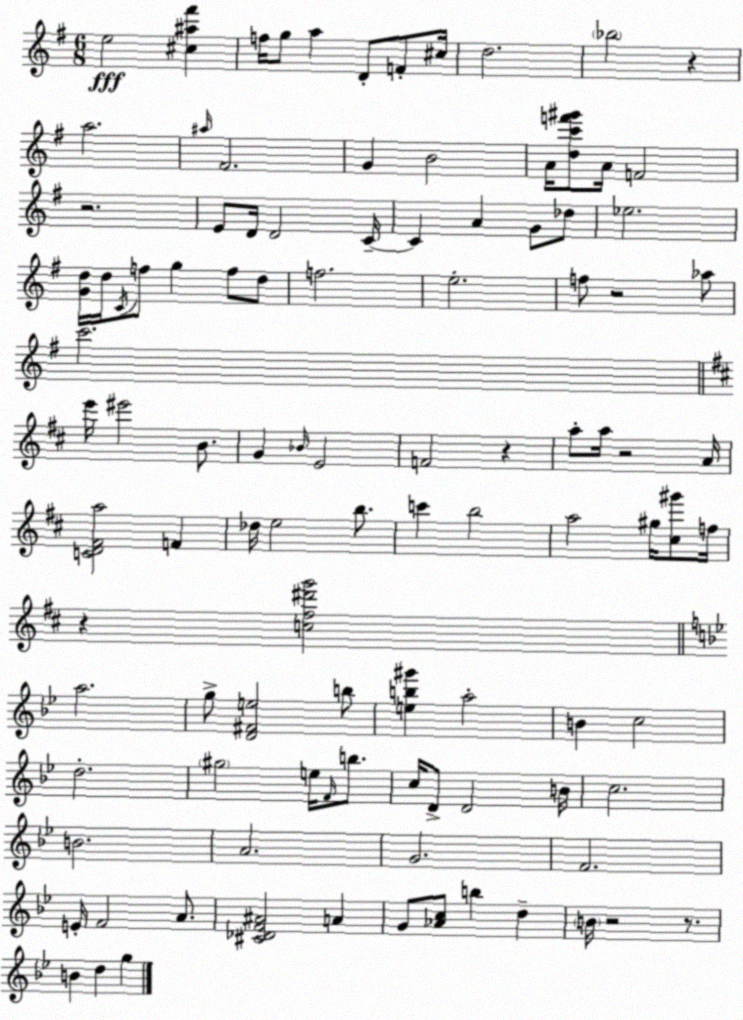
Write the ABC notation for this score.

X:1
T:
M:6/8
L:1/8
K:Em
!fff!e4 [^c^af']2 | =f/2 g a2 .D .=F ^c/2 | d6 | _b4 z2 |
a6 | {^a/2} F6 | G2 B4 | A/2 [dc'=f'^g'] A/2 =F4 |
z6 | E D/2 D4 !tenuto!C/2- | C2 A2 G _d | _e6 |
[Gd]/2 d/2 {/C/2} =f g2 =f d | =f6 | .e6 | =f z4 _a |
c'6 ||
K:D
e'/2 ^e'4 B3/2 | G2 {_B/2} E4 | =F4 z2 | .a a/2 z4 A/2 |
[=CDFa]4 =F2 | _d/2 e4 b3/2 | =c'2 b4 | a4 ^g/2 [c^g'] =f/2 |
z2 [=cf^d'g']4 ||
K:Gm
a6 | !accent!g [D^F=e]4 =b | [=e=b^g']2 .a4 | =B2 c4 |
.d6 | ^g4 =e/2 {F/2} =b3/2 | c/2 !accent!D D4 =B/2 | c6 |
=B6 | A6 | G6 | F6 |
.=E/2 F4 A3/2 | [^C_DF^A]4 =A2 | G [_Ac] =b2 !tenuto!d2 | =B/2 z4 z3/2 |
=B2 d2 g2 |]